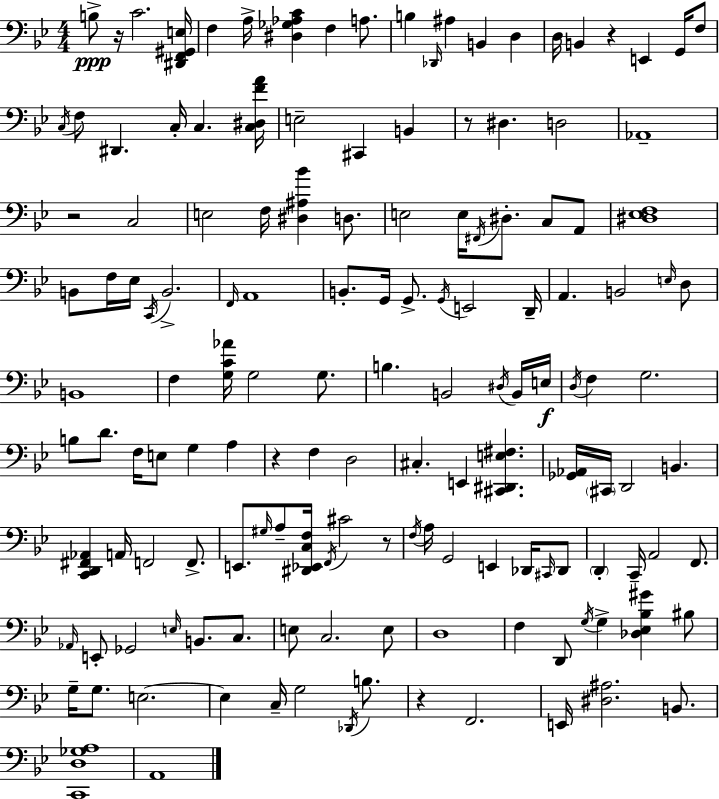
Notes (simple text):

B3/e R/s C4/h. [D#2,F2,G#2,E3]/s F3/q A3/s [D#3,Gb3,Ab3,C4]/q F3/q A3/e. B3/q {Db2/s} A#3/q B2/q D3/q D3/s B2/q R/q E2/q G2/s F3/e {C3/s} F3/e D#2/q. C3/s C3/q. [C3,D#3,F4,A4]/s E3/h C#2/q B2/q R/e D#3/q. D3/h Ab2/w R/h C3/h E3/h F3/s [D#3,A#3,Bb4]/q D3/e. E3/h E3/s {F#2/s} D#3/e. C3/e A2/e [D#3,Eb3,F3]/w B2/e F3/s Eb3/s {C2/s} B2/h. {F2/s} A2/w B2/e. G2/s G2/e. {G2/s} E2/h D2/s A2/q. B2/h {E3/s} D3/e B2/w F3/q [G3,C4,Ab4]/s G3/h G3/e. B3/q. B2/h {D#3/s} B2/s E3/s {D3/s} F3/q G3/h. B3/e D4/e. F3/s E3/e G3/q A3/q R/q F3/q D3/h C#3/q. E2/q [C#2,D#2,E3,F#3]/q. [Gb2,Ab2]/s C#2/s D2/h B2/q. [C2,D2,F#2,Ab2]/q A2/s F2/h F2/e. E2/e. {G#3/s} A3/e [D#2,Eb2,C3,F3]/s {F2/s} C#4/h R/e {F3/s} A3/s G2/h E2/q Db2/s {C#2/s} Db2/e D2/q C2/s A2/h F2/e. {Ab2/s} E2/e Gb2/h {E3/s} B2/e. C3/e. E3/e C3/h. E3/e D3/w F3/q D2/e {G3/s} G3/q [Db3,Eb3,Bb3,G#4]/q B#3/e G3/s G3/e. E3/h. E3/q C3/s G3/h {Db2/s} B3/e. R/q F2/h. E2/s [D#3,A#3]/h. B2/e. [C2,D3,Gb3,A3]/w A2/w